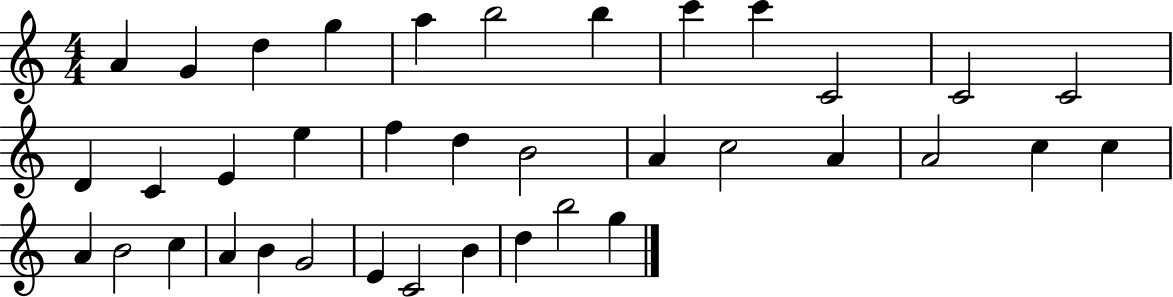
X:1
T:
M:4/4
L:1/8
K:C
A2 G2 d2 g2 | a2 b4 b2 | c'2 c'2 C4 | C4 C4 |
D2 C2 E2 e2 | f2 d2 B4 | A2 c4 A2 | A4 c2 c2 |
A2 B4 c2 | A2 B2 G4 | E2 C4 B2 | d2 b4 g2 |]